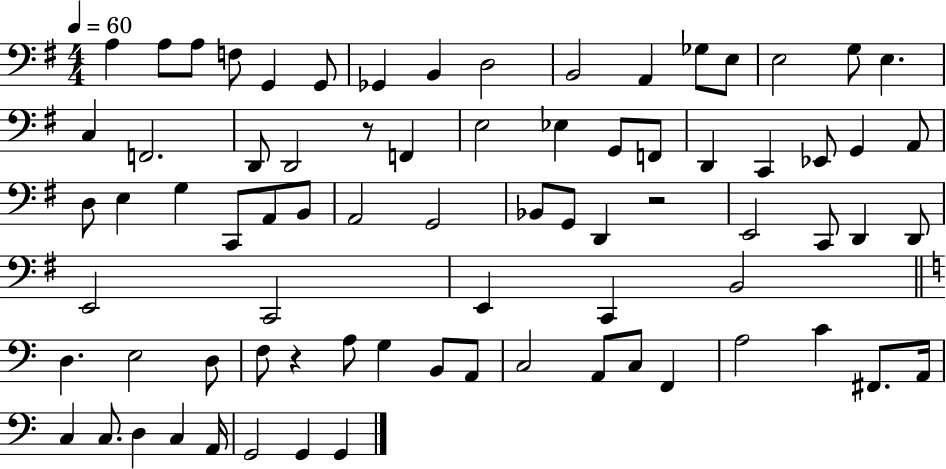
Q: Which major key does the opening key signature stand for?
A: G major